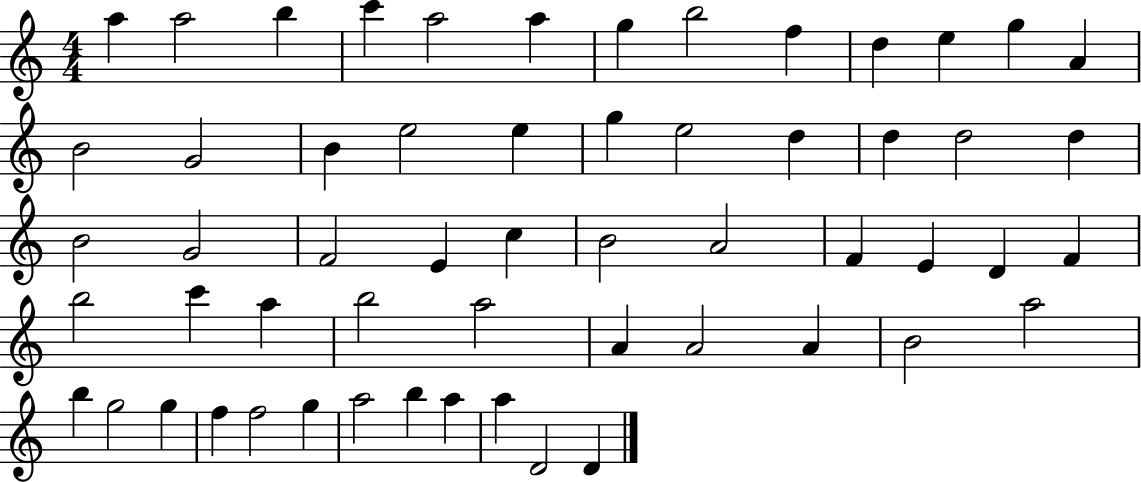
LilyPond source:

{
  \clef treble
  \numericTimeSignature
  \time 4/4
  \key c \major
  a''4 a''2 b''4 | c'''4 a''2 a''4 | g''4 b''2 f''4 | d''4 e''4 g''4 a'4 | \break b'2 g'2 | b'4 e''2 e''4 | g''4 e''2 d''4 | d''4 d''2 d''4 | \break b'2 g'2 | f'2 e'4 c''4 | b'2 a'2 | f'4 e'4 d'4 f'4 | \break b''2 c'''4 a''4 | b''2 a''2 | a'4 a'2 a'4 | b'2 a''2 | \break b''4 g''2 g''4 | f''4 f''2 g''4 | a''2 b''4 a''4 | a''4 d'2 d'4 | \break \bar "|."
}